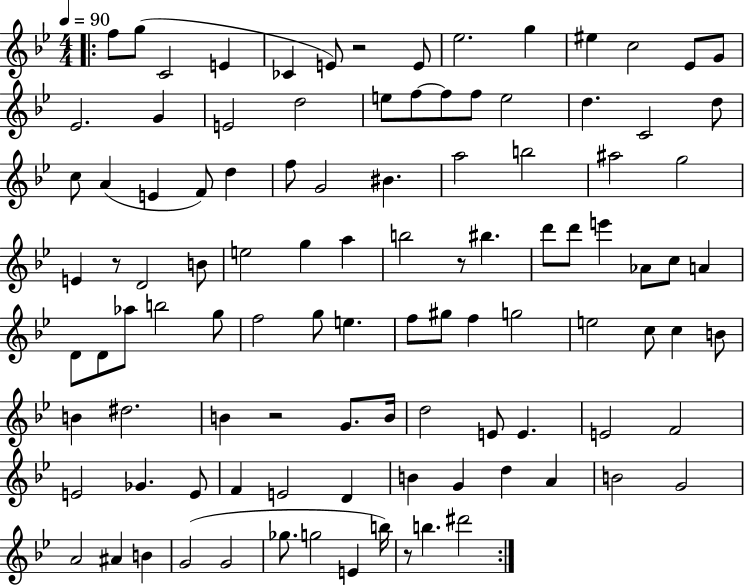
X:1
T:
M:4/4
L:1/8
Q:1/4=90
K:Bb
|: f (g C4 =E2 | _C2 =E) z4 =E | e6 g2 | ^e2 c4 _E G |
E6 G2 | =E4 d4 | =e f- f f =e4 | d3 C4 d |
c (A2 =E2 F) d2 | f G4 ^B3 | a4 =b4 | ^a4 g4 |
=E2 z D4 =B | =e4 g2 a2 | =b4 z ^b3 | d' d' =e'2 _A c =A2 |
D D _a =b4 g | f4 g =e3 | f ^g f2 =g4 | =e4 c c2 =B |
=B2 ^d6 | =B2 z4 G3/2 =B/2 | d4 =E =E3 | =E4 F4 |
=E4 _G3 =E | F2 =E4 D2 | =B2 G2 d2 A2 | =B4 G4 |
A4 ^A2 =B2 | (G4 G4 | _g3/2 =g4 =E2 =b/2) | z =b3 ^d'4 :|